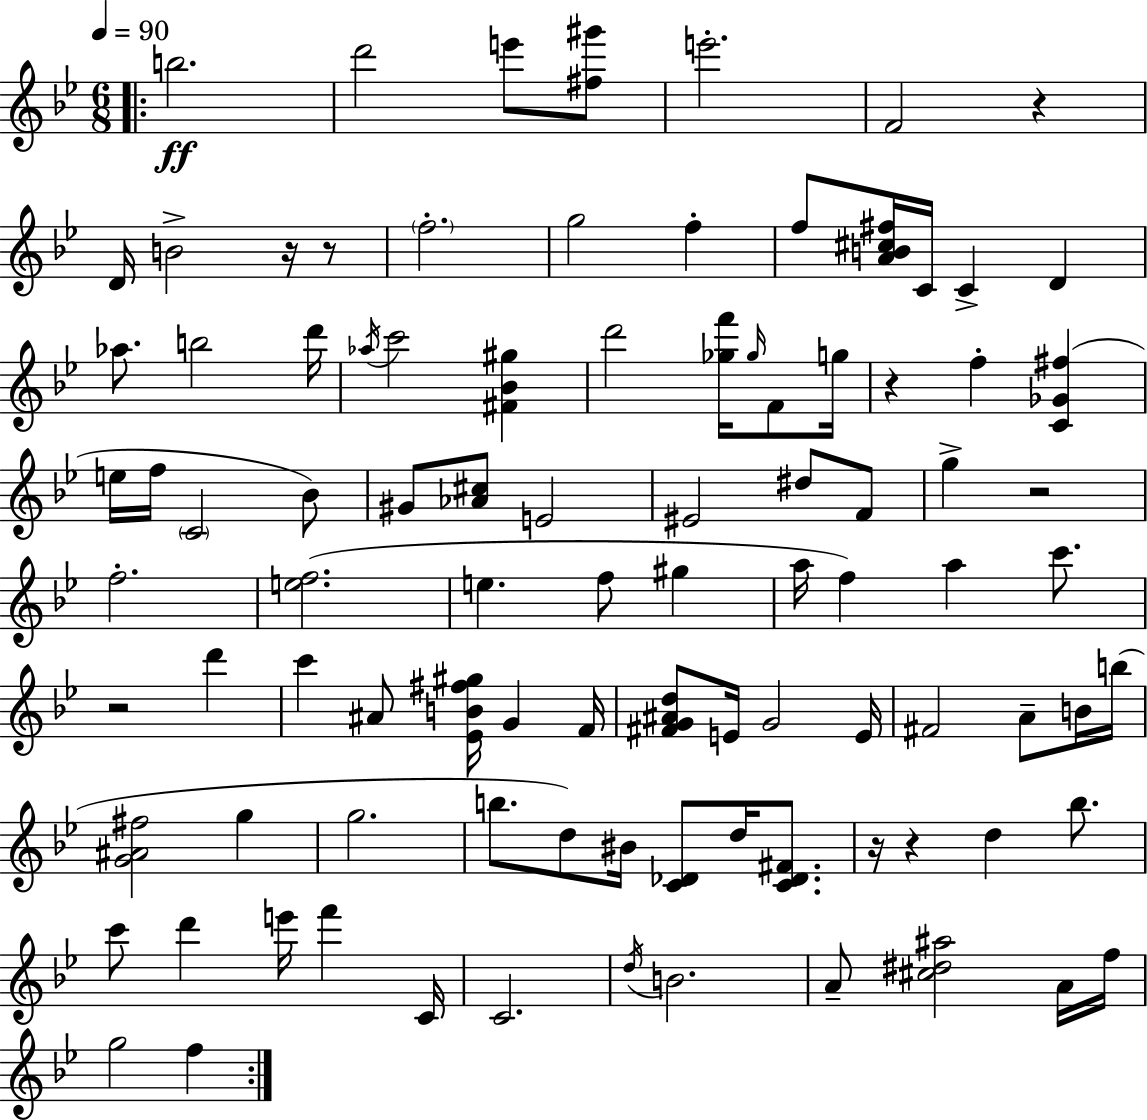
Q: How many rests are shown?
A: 8